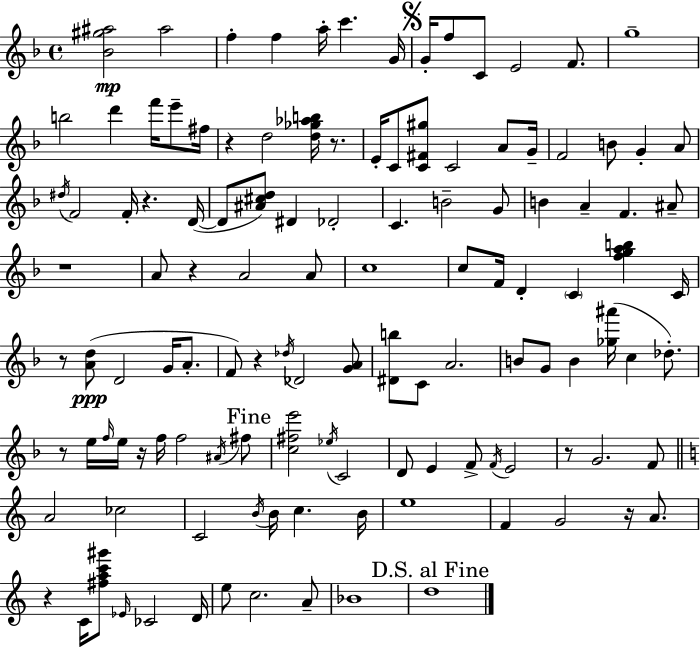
[Bb4,G#5,A#5]/h A#5/h F5/q F5/q A5/s C6/q. G4/s G4/s F5/e C4/e E4/h F4/e. G5/w B5/h D6/q F6/s E6/e F#5/s R/q D5/h [D5,Gb5,Ab5,B5]/s R/e. E4/s C4/e [C4,F#4,G#5]/e C4/h A4/e G4/s F4/h B4/e G4/q A4/e {D#5/s} F4/h F4/s R/q. D4/s D4/e [A#4,C#5,D5]/e D#4/q Db4/h C4/q. B4/h G4/e B4/q A4/q F4/q. A#4/e R/w A4/e R/q A4/h A4/e C5/w C5/e F4/s D4/q C4/q [F5,G5,A5,B5]/q C4/s R/e [A4,D5]/e D4/h G4/s A4/e. F4/e R/q {Db5/s} Db4/h [G4,A4]/e [D#4,B5]/e C4/e A4/h. B4/e G4/e B4/q [Gb5,A#6]/s C5/q Db5/e. R/e E5/s {F5/s} E5/s R/s F5/s F5/h {A#4/s} F#5/e [C5,F#5,E6]/h {Eb5/s} C4/h D4/e E4/q F4/e {F4/s} E4/h R/e G4/h. F4/e A4/h Cb5/h C4/h {B4/s} B4/s C5/q. B4/s E5/w F4/q G4/h R/s A4/e. R/q C4/s [F#5,A5,C6,G#6]/e {Eb4/s} Cb4/h D4/s E5/e C5/h. A4/e Bb4/w D5/w